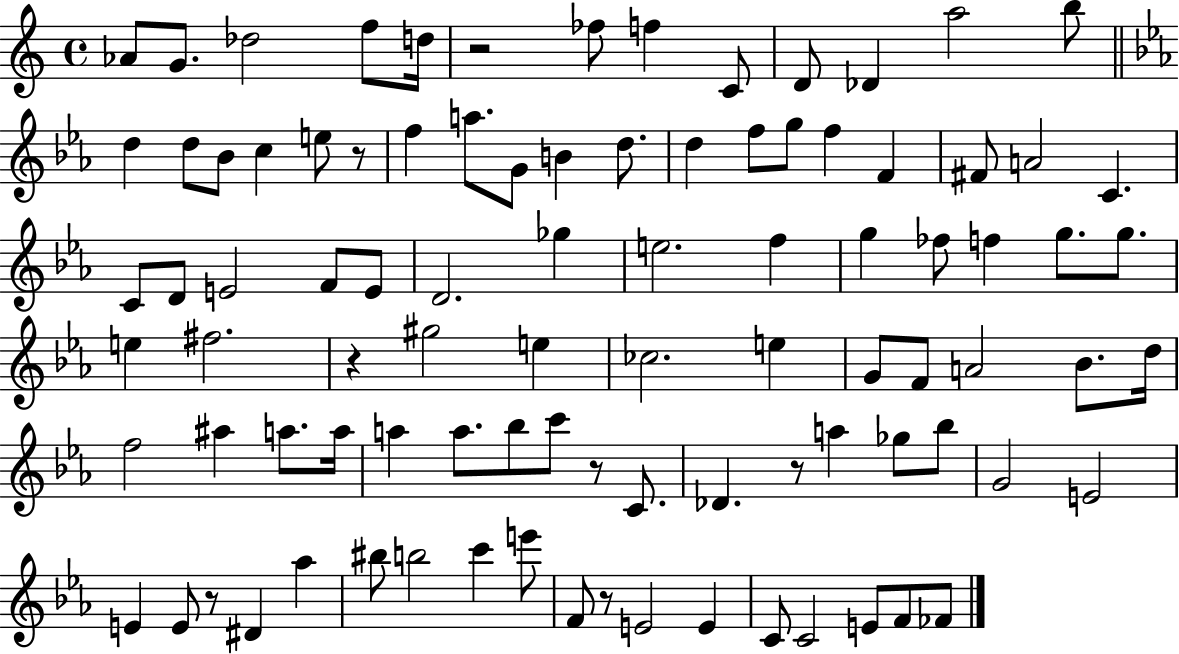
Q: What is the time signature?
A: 4/4